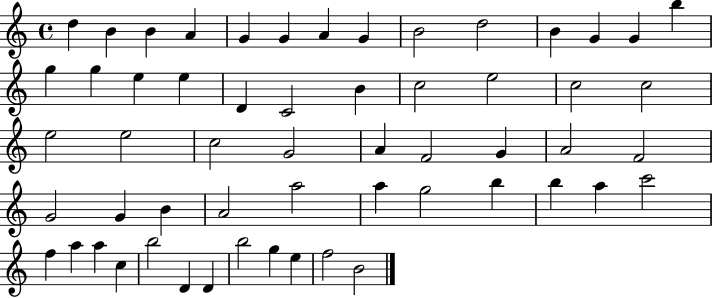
D5/q B4/q B4/q A4/q G4/q G4/q A4/q G4/q B4/h D5/h B4/q G4/q G4/q B5/q G5/q G5/q E5/q E5/q D4/q C4/h B4/q C5/h E5/h C5/h C5/h E5/h E5/h C5/h G4/h A4/q F4/h G4/q A4/h F4/h G4/h G4/q B4/q A4/h A5/h A5/q G5/h B5/q B5/q A5/q C6/h F5/q A5/q A5/q C5/q B5/h D4/q D4/q B5/h G5/q E5/q F5/h B4/h